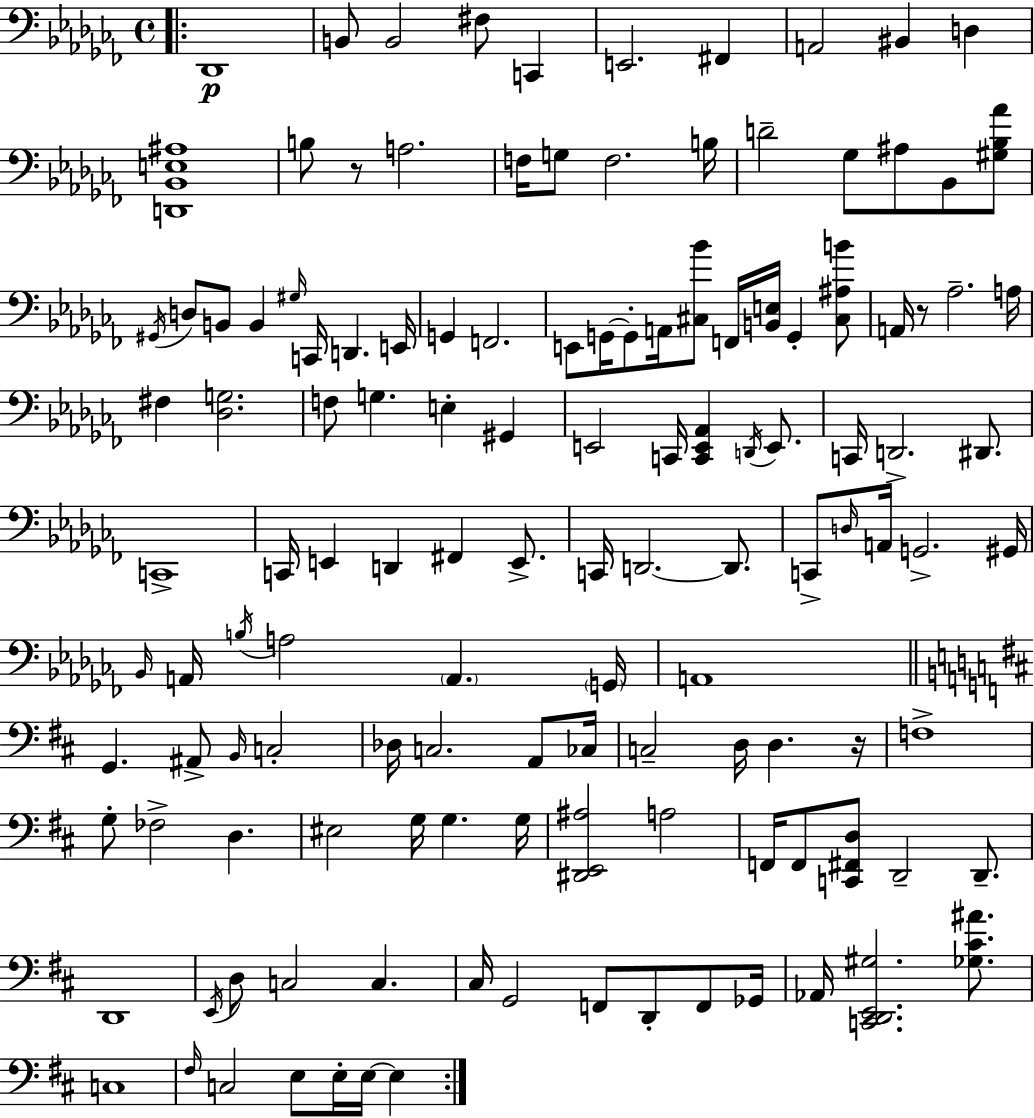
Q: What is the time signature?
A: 4/4